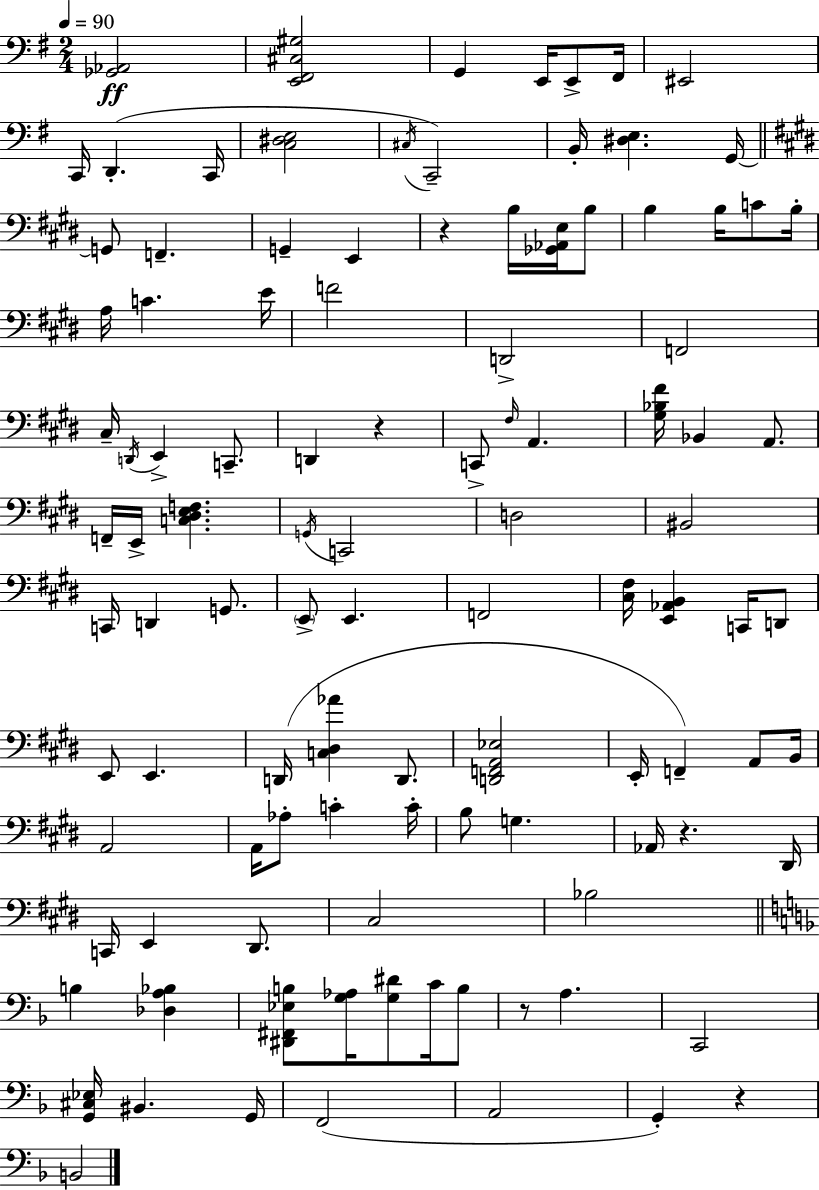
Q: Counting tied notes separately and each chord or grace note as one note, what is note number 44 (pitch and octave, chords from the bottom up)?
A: A2